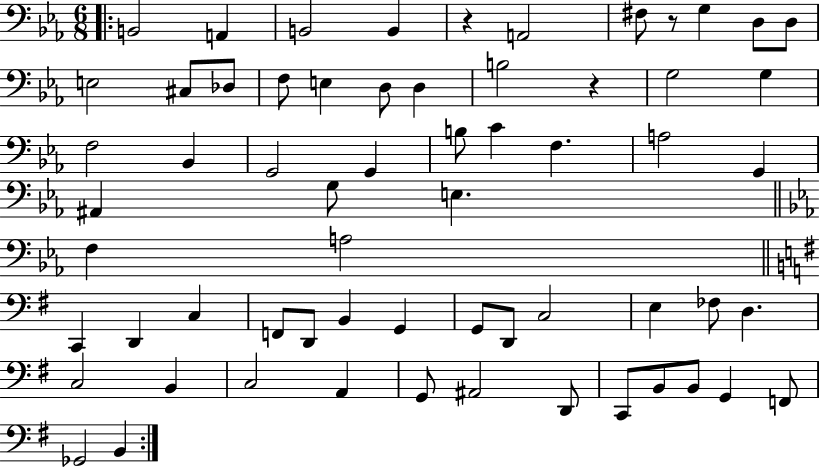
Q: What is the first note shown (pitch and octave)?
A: B2